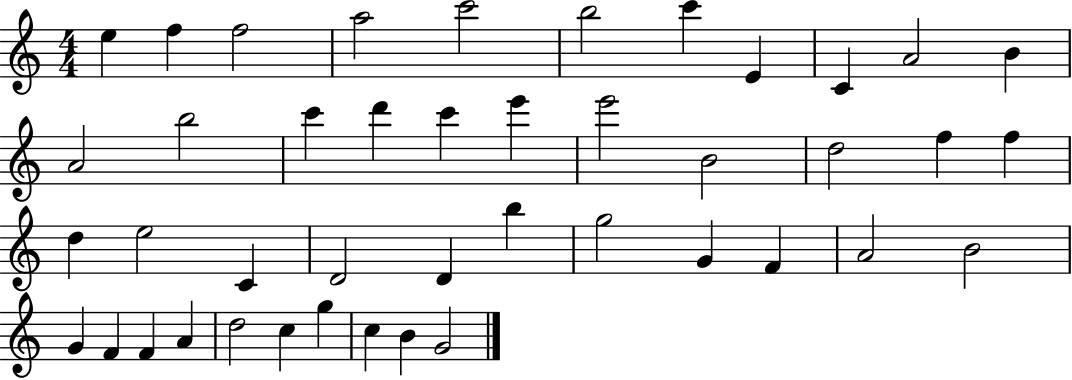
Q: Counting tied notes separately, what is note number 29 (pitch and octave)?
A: G5